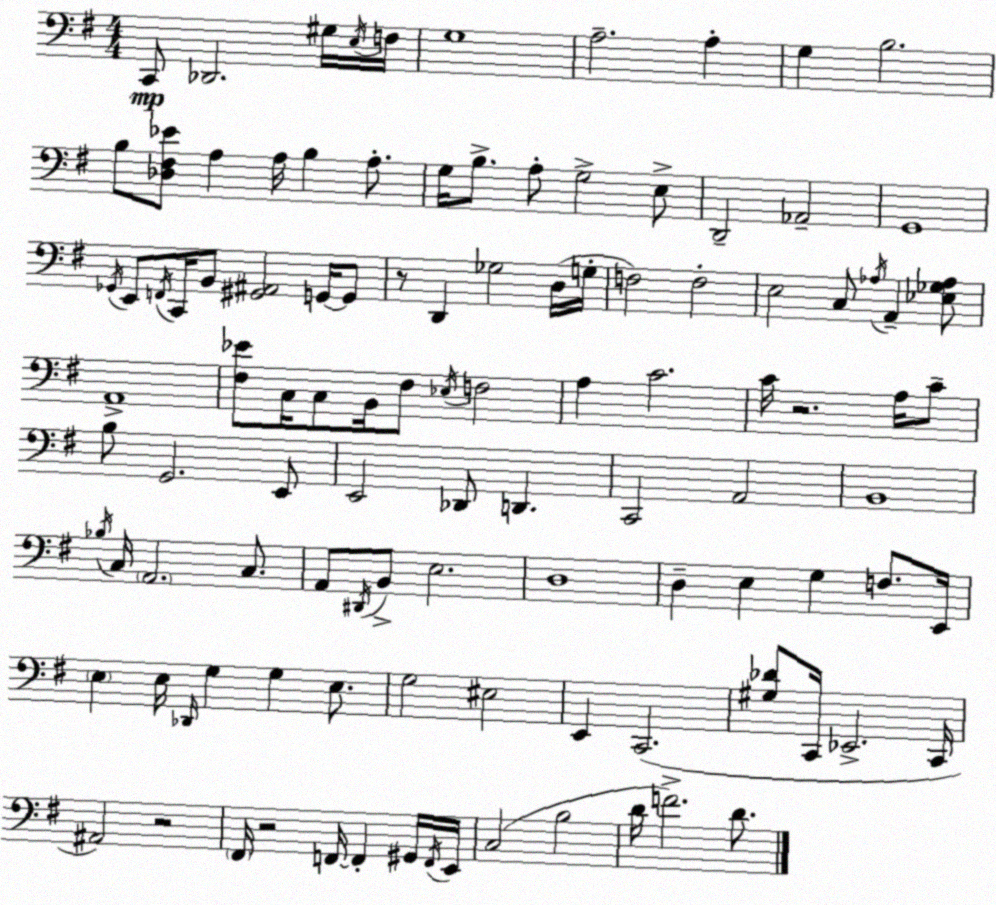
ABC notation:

X:1
T:
M:4/4
L:1/8
K:Em clef=bass
!mp!C,, _D,,6 ^G,/2 {/E,/2} =F,/2 | G,8 | !tenuto!A,6 .A,2 | G,2 B,6 |
B, [_D,F,_E] A,2 A,/2 B,2 .A,3/2 | G,/2 !accent!B,3/2 .A, !accent!G,4 !accent!E, | !tenuto!D,,4 !tenuto!_A,,4 | G,,8 |
{/_G,,/2} E,, {/=F,,/2} C,,/2 B,, [^G,,^A,,]4 =G,,/2- =G,, | z D,,2 _G,4 (D,/2 .=G,/2 | =F,4) .=F,4 | E,4 C, {/_A,/2} !tenuto!=A,,2 [_E,_G,_A,] |
!accent!A,,8 | [F,_E] C,/2 C, B,,/2 F, {/_E,/2} =F,4 | A,2 C6 | C/2 z6 A,/2 !tenuto!C |
B, G,,6 E,, | E,,4 _D,, =D,,3 | C,,4 A,,4 | B,,8 |
{/_B,/2} C,/2 A,,6 C,3/2 | A,, {/^D,,/2} !accent!B,, E,6 | D,8 | !tenuto!D,2 E,2 G,2 =F,3/2 E,,/2 |
E,2 E,/2 {_D,,/2} G,2 G,2 E,3/2 | G,4 ^E,4 | E,,2 (C,,6 | [^G,_D] C,,/2 !accent!_E,,6 C,,/2 |
^A,,4) z4 | F,,/2 z4 =F,,/2- .=F,,2 ^G,,/2 {/=F,,/2} E,,/2 | (C,4 B,4 | D/2 !accent!=F6) D3/2 |]